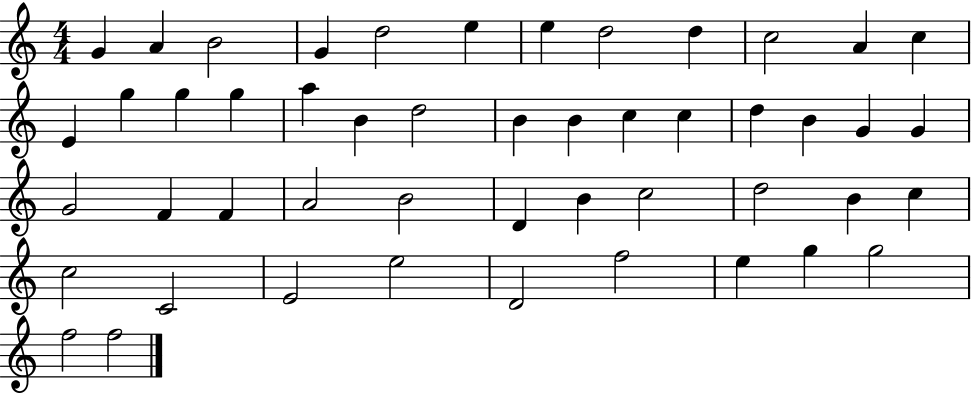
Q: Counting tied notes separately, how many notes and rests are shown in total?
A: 49